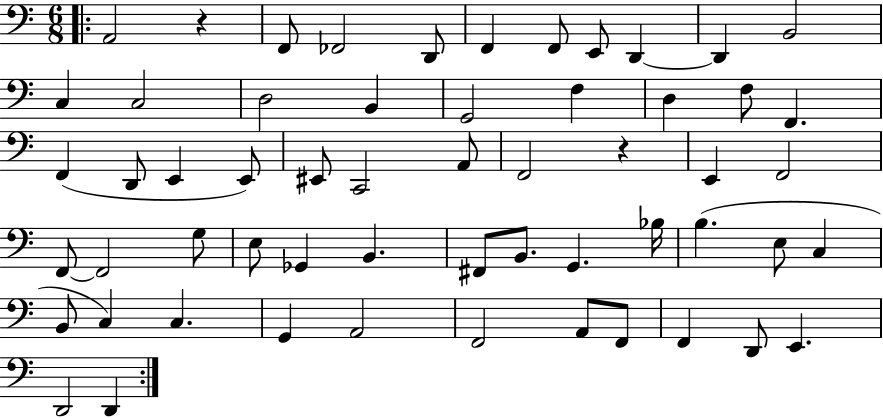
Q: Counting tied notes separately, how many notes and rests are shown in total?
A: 57